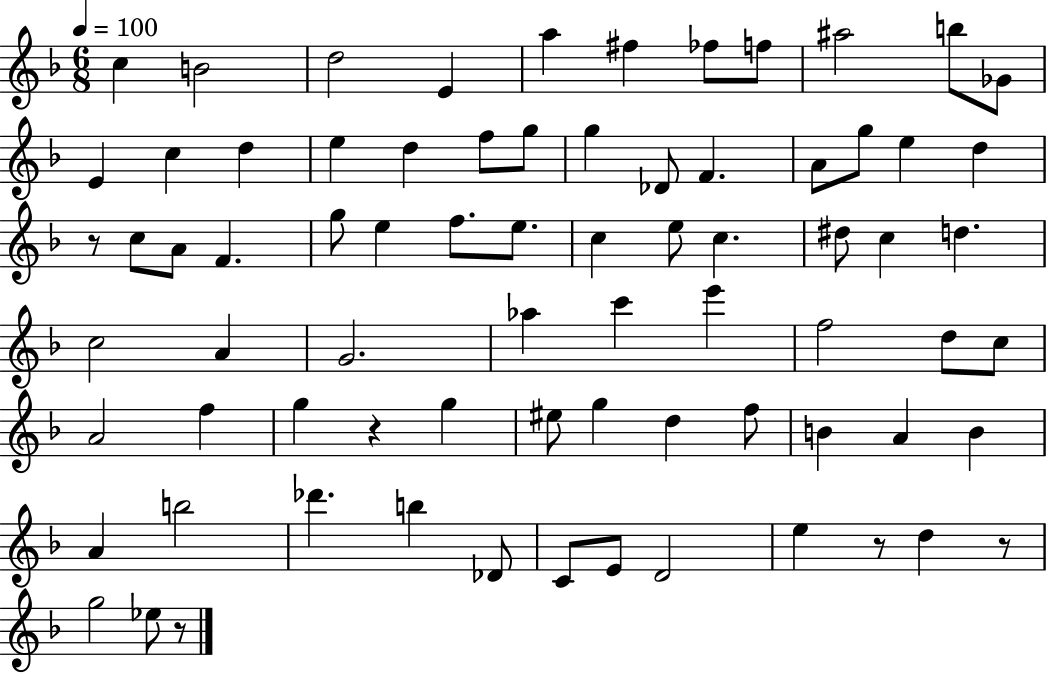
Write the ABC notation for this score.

X:1
T:
M:6/8
L:1/8
Q:1/4=100
K:F
c2 =B4 | d4 E2 | a2 ^f2 _f =f | ^a4 =b _G |
E2 c2 d2 | e2 d2 f g | g2 _D F3 | A g e2 d2 |
z c A F3 | g e2 f3/2 e3/2 | c2 e c3 | ^d c2 =d3 |
c4 A2 | G6 | _a2 c'2 e'2 | f4 d c |
A4 f2 | g2 z2 g2 | ^e g2 d2 f | =B2 A2 =B2 |
A2 =b4 | _d'3 =b2 _D | C E D4 | e2 z d2 z |
g4 _e z |]